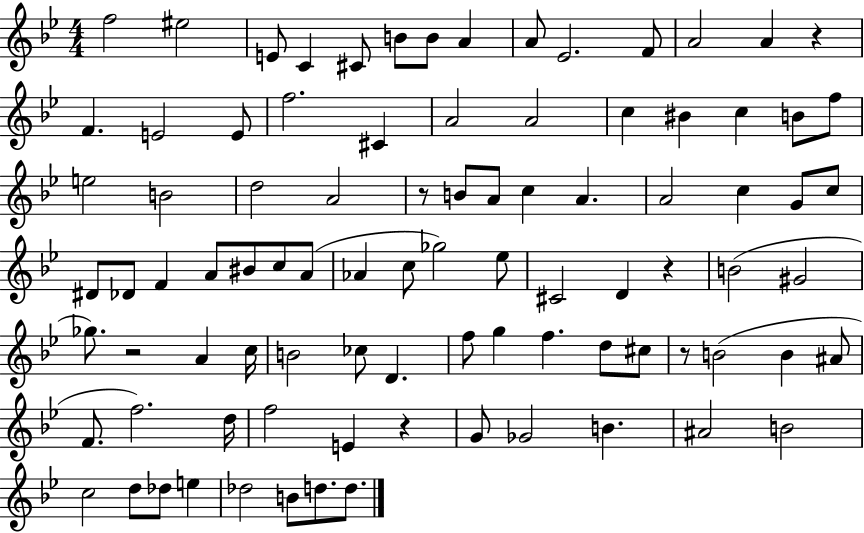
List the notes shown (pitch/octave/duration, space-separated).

F5/h E#5/h E4/e C4/q C#4/e B4/e B4/e A4/q A4/e Eb4/h. F4/e A4/h A4/q R/q F4/q. E4/h E4/e F5/h. C#4/q A4/h A4/h C5/q B#4/q C5/q B4/e F5/e E5/h B4/h D5/h A4/h R/e B4/e A4/e C5/q A4/q. A4/h C5/q G4/e C5/e D#4/e Db4/e F4/q A4/e B#4/e C5/e A4/e Ab4/q C5/e Gb5/h Eb5/e C#4/h D4/q R/q B4/h G#4/h Gb5/e. R/h A4/q C5/s B4/h Cb5/e D4/q. F5/e G5/q F5/q. D5/e C#5/e R/e B4/h B4/q A#4/e F4/e. F5/h. D5/s F5/h E4/q R/q G4/e Gb4/h B4/q. A#4/h B4/h C5/h D5/e Db5/e E5/q Db5/h B4/e D5/e. D5/e.